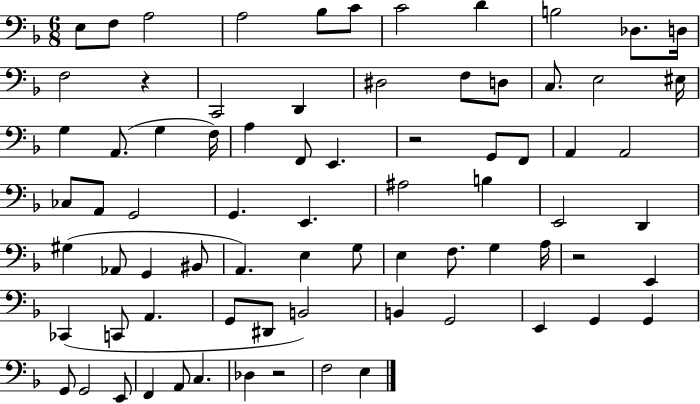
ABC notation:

X:1
T:
M:6/8
L:1/8
K:F clef=bass
E, F, A,4 | A,4 B, C | C4 D2 | =B,4 _D,3/2 =D,/2 |
F,4 z2 | C,,4 D,,2 | ^D,4 F, =D, | C,3/2 E,4 ^E,/2 |
G,2 (A,,3/2 G,2 F,/2) | A,2 F,, E,,3 | z4 G,, F,, | A,,2 A,,4 |
_C, A,, G,,4 | G,,3 E,,3 | ^A,4 =B,2 | E,,4 D,,2 |
(^G,2 _A,, =G,,2 ^B,, | A,,3) E,2 G, | E,2 F,3/2 G,2 A,/2 | z4 E,,2 |
(_C,,2 =C,, A,,3 | G,, ^D,, =B,,4) | =B,,2 G,,4 | E,,2 G,,2 G,,2 |
G,, G,,4 E,, | F,,2 A,, C,3 | _D,2 z4 | F,4 E,2 |]